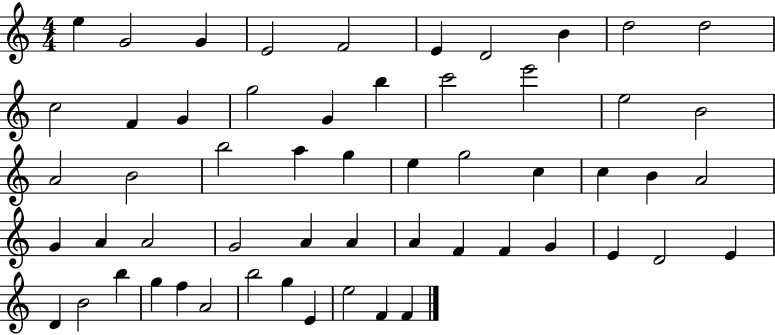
X:1
T:
M:4/4
L:1/8
K:C
e2 G4 G2 | E4 F4 | E2 D4 B2 | d4 d4 |
c4 F2 G2 | g4 G2 b2 | c'4 e'4 | e4 B4 |
A4 B4 | b4 a2 g2 | e2 g4 c2 | c2 B2 A4 |
G2 A2 A4 | G4 A2 A2 | A2 F2 F2 G2 | E2 D4 E2 |
D2 B4 b2 | g2 f2 A4 | b4 g2 E2 | e4 F2 F2 |]